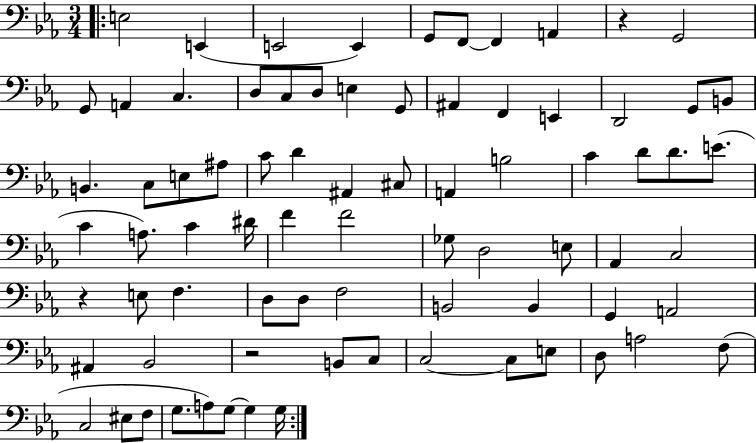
{
  \clef bass
  \numericTimeSignature
  \time 3/4
  \key ees \major
  \repeat volta 2 { \bar ".|:" e2 e,4( | e,2 e,4) | g,8 f,8~ f,4 a,4 | r4 g,2 | \break g,8 a,4 c4. | d8 c8 d8 e4 g,8 | ais,4 f,4 e,4 | d,2 g,8 b,8 | \break b,4. c8 e8 ais8 | c'8 d'4 ais,4 cis8 | a,4 b2 | c'4 d'8 d'8. e'8.( | \break c'4 a8.) c'4 dis'16 | f'4 f'2 | ges8 d2 e8 | aes,4 c2 | \break r4 e8 f4. | d8 d8 f2 | b,2 b,4 | g,4 a,2 | \break ais,4 bes,2 | r2 b,8 c8 | c2~ c8 e8 | d8 a2 f8( | \break c2 eis8 f8 | g8. a8) g8~ g4 g16 | }
}